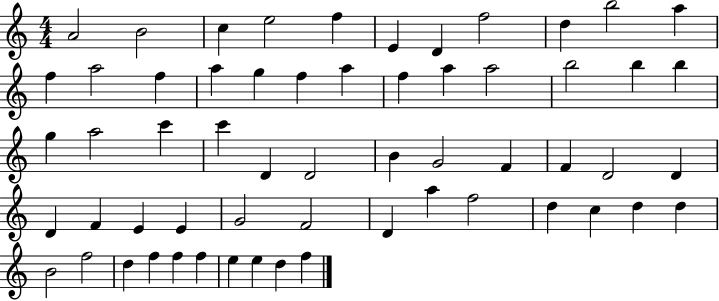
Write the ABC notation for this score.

X:1
T:
M:4/4
L:1/8
K:C
A4 B4 | c2 e4 f2 | E2 D2 f4 | d2 b4 a2 |
f2 a4 f2 | a2 g2 f2 a2 | f2 a2 a4 | b4 b2 b2 |
g2 a4 c'2 | c'2 D2 D4 | B2 G4 F2 | F2 D4 D2 |
D2 F2 E2 E2 | G4 F4 | D2 a2 f4 | d2 c2 d2 d2 |
B4 f4 | d2 f2 f2 f2 | e2 e2 d2 f2 |]